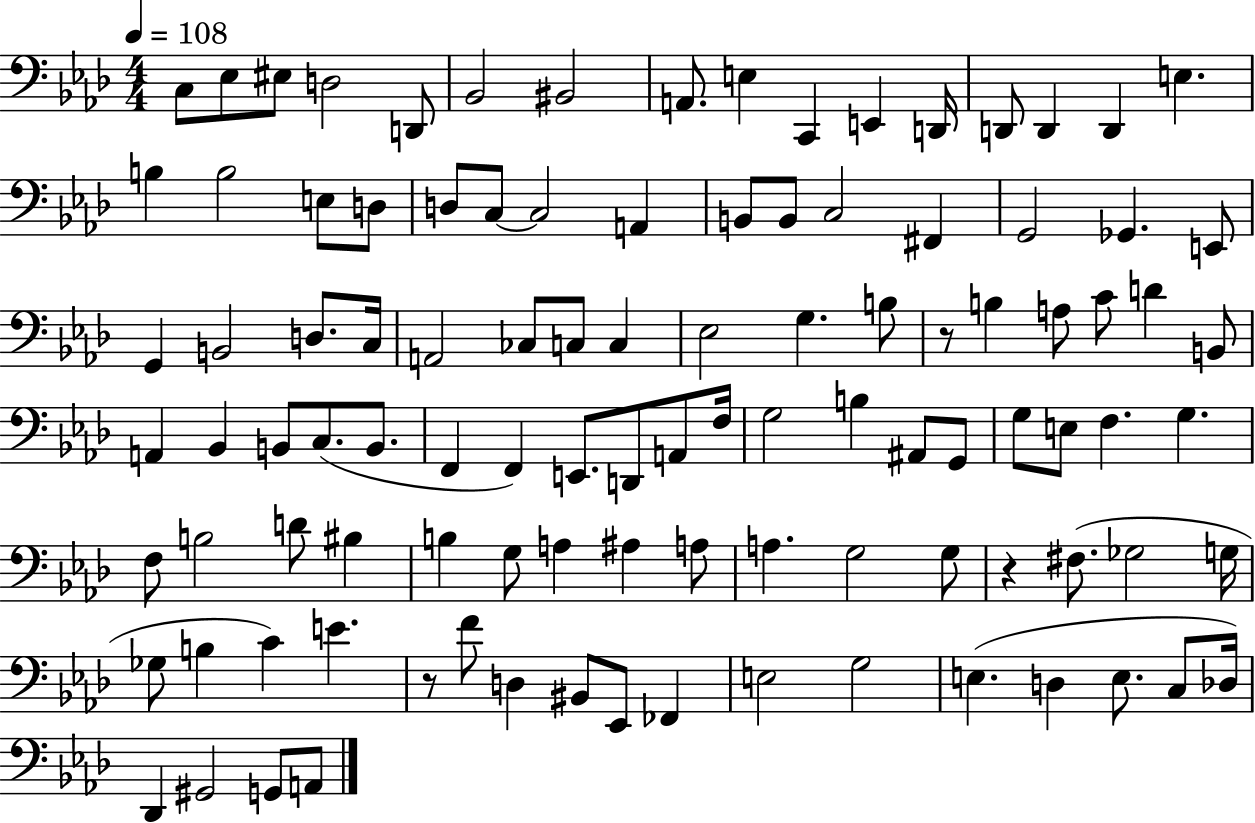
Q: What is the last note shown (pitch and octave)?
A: A2